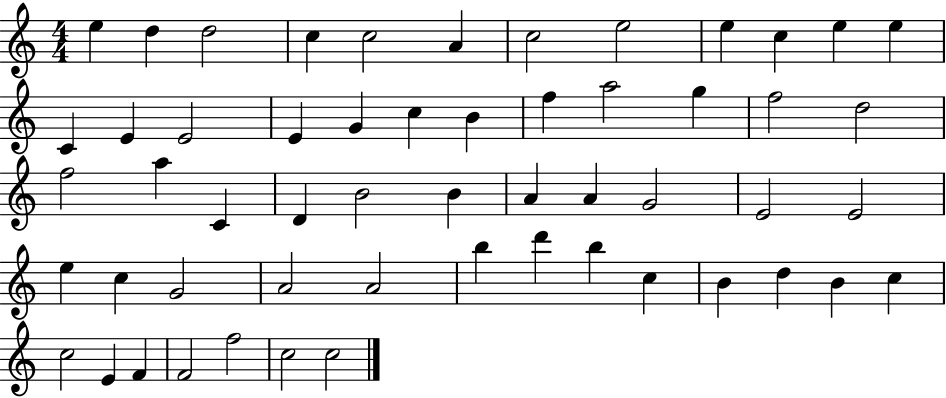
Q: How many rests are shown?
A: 0